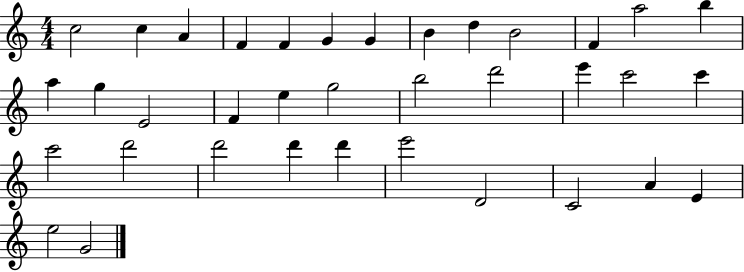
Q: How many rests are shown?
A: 0